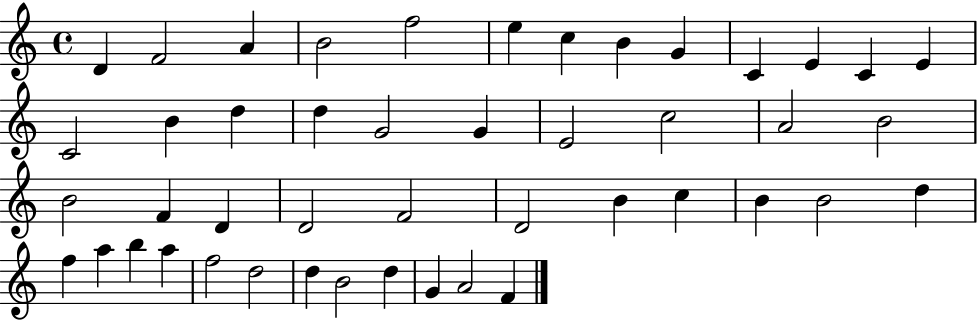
D4/q F4/h A4/q B4/h F5/h E5/q C5/q B4/q G4/q C4/q E4/q C4/q E4/q C4/h B4/q D5/q D5/q G4/h G4/q E4/h C5/h A4/h B4/h B4/h F4/q D4/q D4/h F4/h D4/h B4/q C5/q B4/q B4/h D5/q F5/q A5/q B5/q A5/q F5/h D5/h D5/q B4/h D5/q G4/q A4/h F4/q